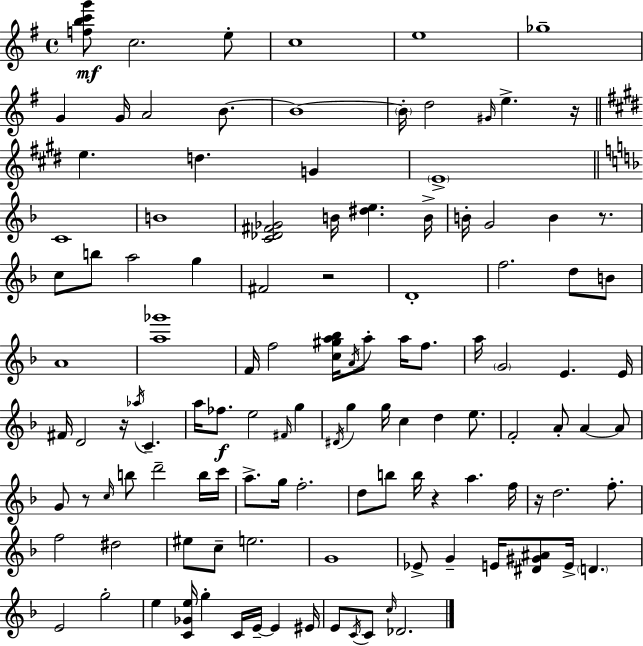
X:1
T:
M:C
L:1/8
K:Em
!mf![=fbc'g'] c6 .e | c8 | e8 | !tenuto!_g8 |
G2 G/2 A4 B3/2- | B8- | .B/2 d4 {^G/2} !accent!e3 z/2 ||
K:E
e3 =d3 =G2 | !accent!E8 ||
K:Dm
C8 | =B8 | [C_D^F_G]4 =B/2 [^de]3 !accent!=B/2 | .=B/2 G4 =B2 z3/2 |
c =b a4 g2 | ^F4 z4 | .D8 | f6 d =B |
A8 | [a_g']8 | F/2 f4 [c^gab]/2 {/A/2} .a a/2 f3/2 | a/2 G4 E3 E/2 |
^F/2 D4 z/2 {/_a/2} !tenuto!C3 | a/2 !f!_f3/2 e4 {^F/2} g2 | {/^D/2} g2 g/2 c2 =d2 e3/2 | .F4 .A A2- A |
G z {c/2} =b !tenuto!d'4 =b/2 c'/2 | !accent!a3/2 g/2 .f6 | d =b =b/2 z2 a3 f/2 | z/2 d6 .f3/2 |
f4 ^d4 | ^e !tenuto!c =e6 | G8 | !accent!_E !tenuto!G2 =E/2 [^D^G^A] !accent!=E/2 =D3 |
E4 .g4 | e2 [C_Ge]/2 .=g2 C/2 !tenuto!E/2- E2 ^E/2 | E {/C/2} C {c/2} _D6 |]